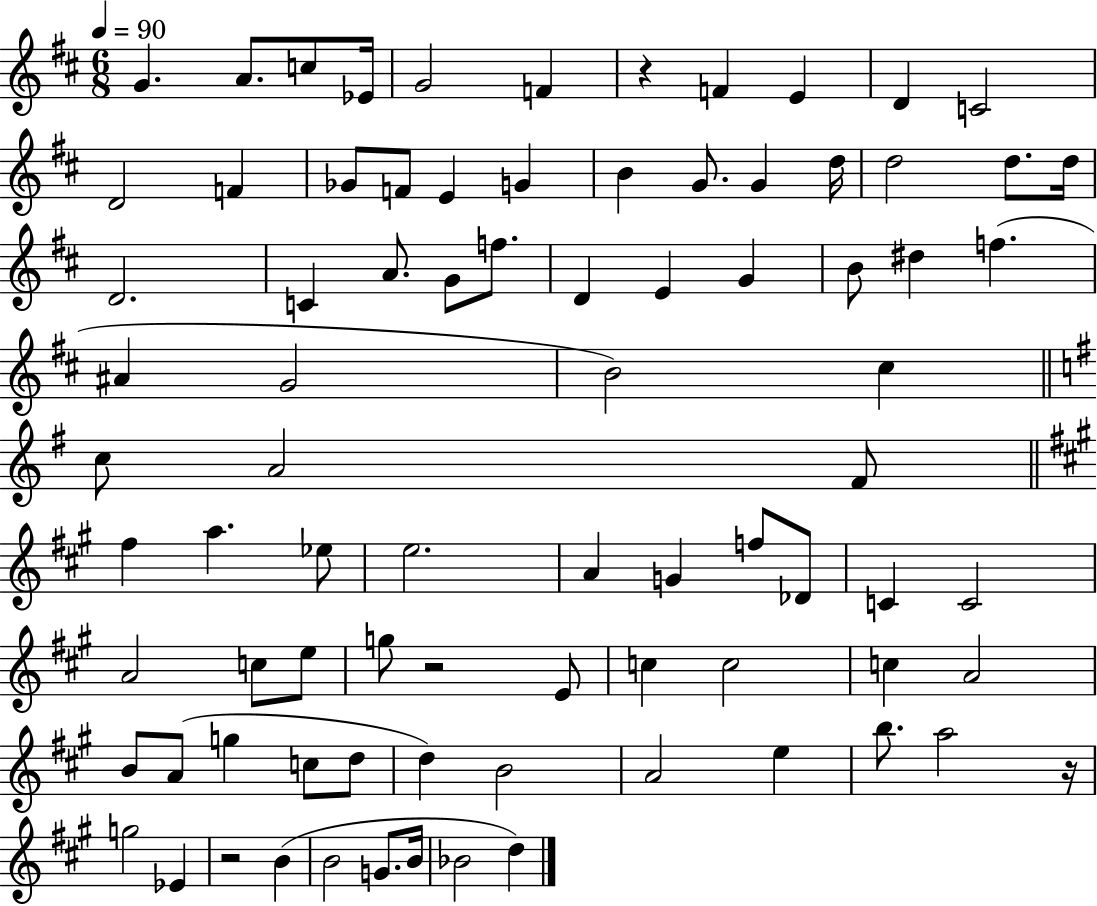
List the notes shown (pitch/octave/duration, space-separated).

G4/q. A4/e. C5/e Eb4/s G4/h F4/q R/q F4/q E4/q D4/q C4/h D4/h F4/q Gb4/e F4/e E4/q G4/q B4/q G4/e. G4/q D5/s D5/h D5/e. D5/s D4/h. C4/q A4/e. G4/e F5/e. D4/q E4/q G4/q B4/e D#5/q F5/q. A#4/q G4/h B4/h C#5/q C5/e A4/h F#4/e F#5/q A5/q. Eb5/e E5/h. A4/q G4/q F5/e Db4/e C4/q C4/h A4/h C5/e E5/e G5/e R/h E4/e C5/q C5/h C5/q A4/h B4/e A4/e G5/q C5/e D5/e D5/q B4/h A4/h E5/q B5/e. A5/h R/s G5/h Eb4/q R/h B4/q B4/h G4/e. B4/s Bb4/h D5/q